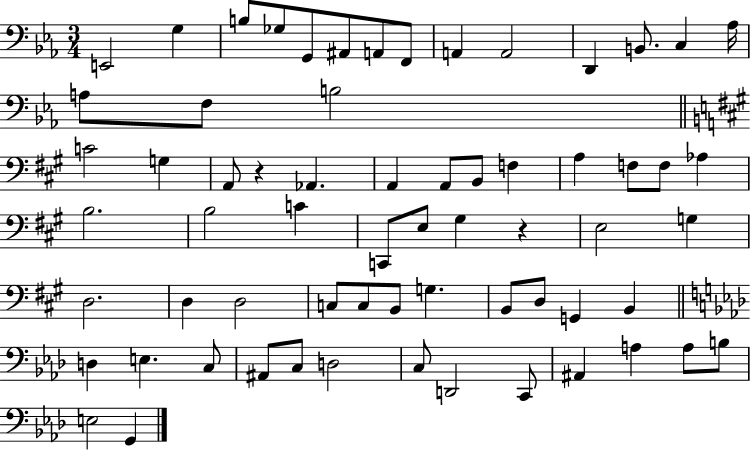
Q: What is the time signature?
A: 3/4